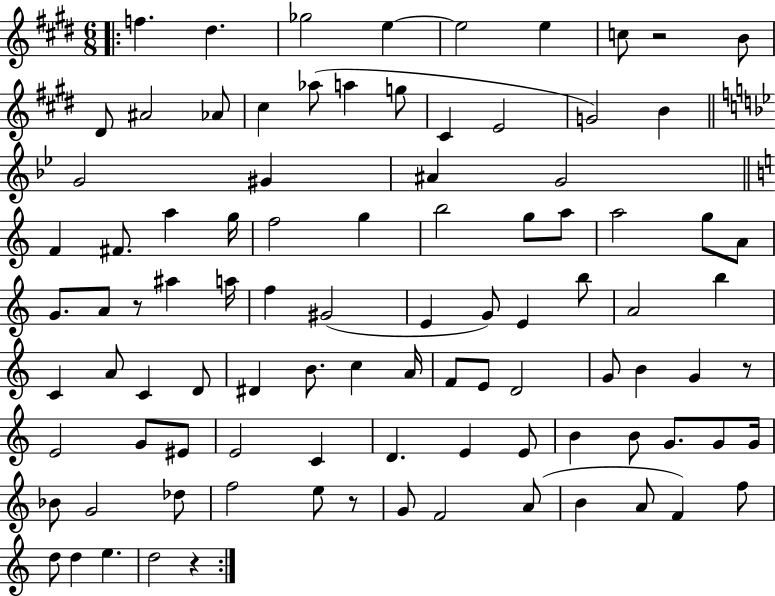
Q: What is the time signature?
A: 6/8